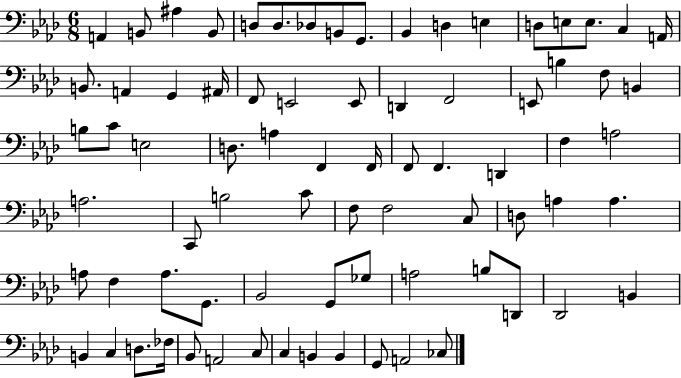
A2/q B2/e A#3/q B2/e D3/e D3/e. Db3/e B2/e G2/e. Bb2/q D3/q E3/q D3/e E3/e E3/e. C3/q A2/s B2/e. A2/q G2/q A#2/s F2/e E2/h E2/e D2/q F2/h E2/e B3/q F3/e B2/q B3/e C4/e E3/h D3/e. A3/q F2/q F2/s F2/e F2/q. D2/q F3/q A3/h A3/h. C2/e B3/h C4/e F3/e F3/h C3/e D3/e A3/q A3/q. A3/e F3/q A3/e. G2/e. Bb2/h G2/e Gb3/e A3/h B3/e D2/e Db2/h B2/q B2/q C3/q D3/e. Fb3/s Bb2/e A2/h C3/e C3/q B2/q B2/q G2/e A2/h Cb3/e